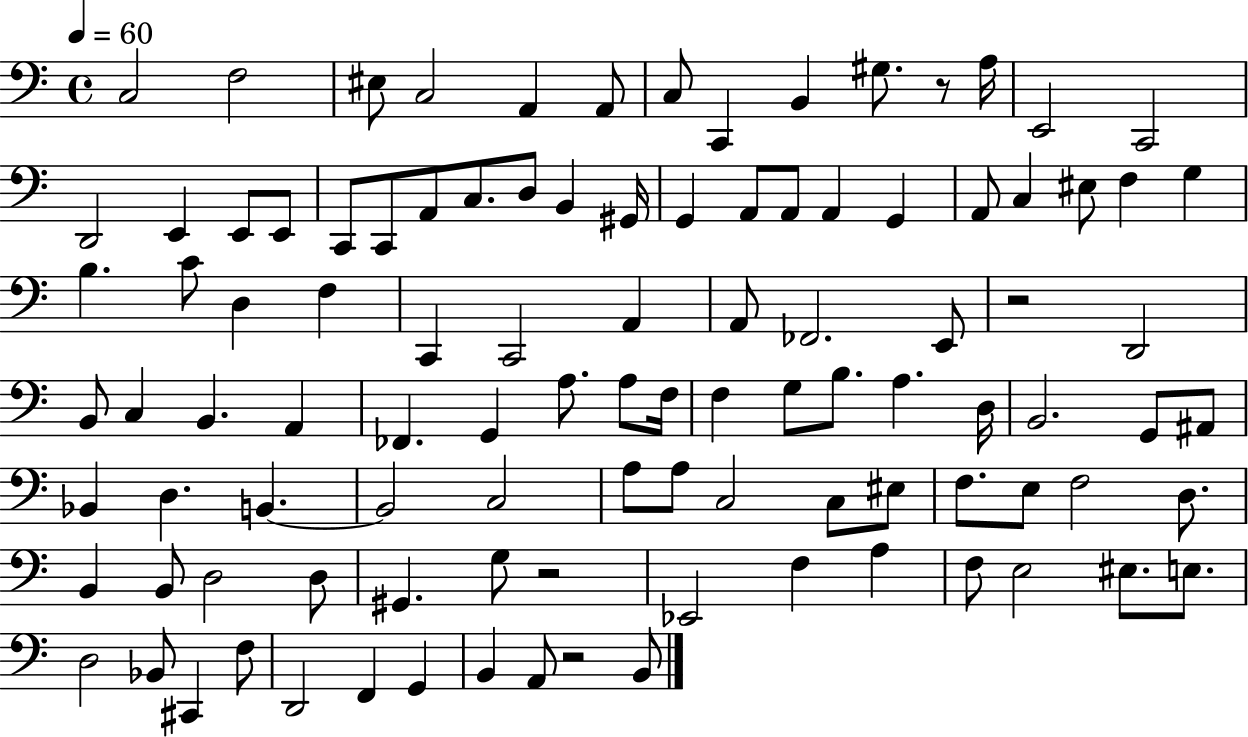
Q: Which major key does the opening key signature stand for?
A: C major